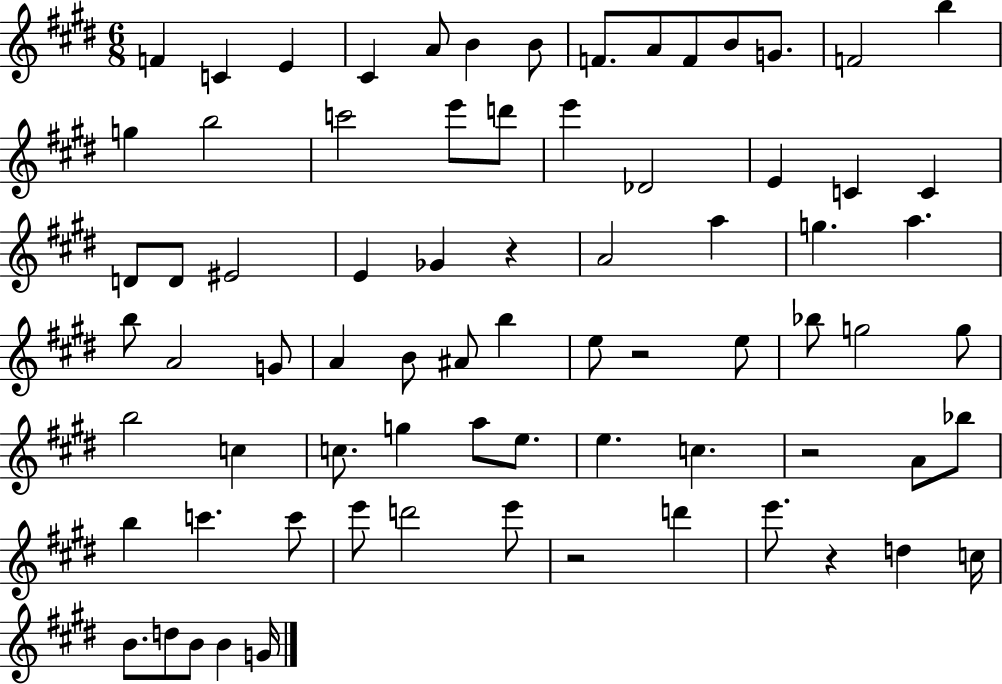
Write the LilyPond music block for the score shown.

{
  \clef treble
  \numericTimeSignature
  \time 6/8
  \key e \major
  f'4 c'4 e'4 | cis'4 a'8 b'4 b'8 | f'8. a'8 f'8 b'8 g'8. | f'2 b''4 | \break g''4 b''2 | c'''2 e'''8 d'''8 | e'''4 des'2 | e'4 c'4 c'4 | \break d'8 d'8 eis'2 | e'4 ges'4 r4 | a'2 a''4 | g''4. a''4. | \break b''8 a'2 g'8 | a'4 b'8 ais'8 b''4 | e''8 r2 e''8 | bes''8 g''2 g''8 | \break b''2 c''4 | c''8. g''4 a''8 e''8. | e''4. c''4. | r2 a'8 bes''8 | \break b''4 c'''4. c'''8 | e'''8 d'''2 e'''8 | r2 d'''4 | e'''8. r4 d''4 c''16 | \break b'8. d''8 b'8 b'4 g'16 | \bar "|."
}